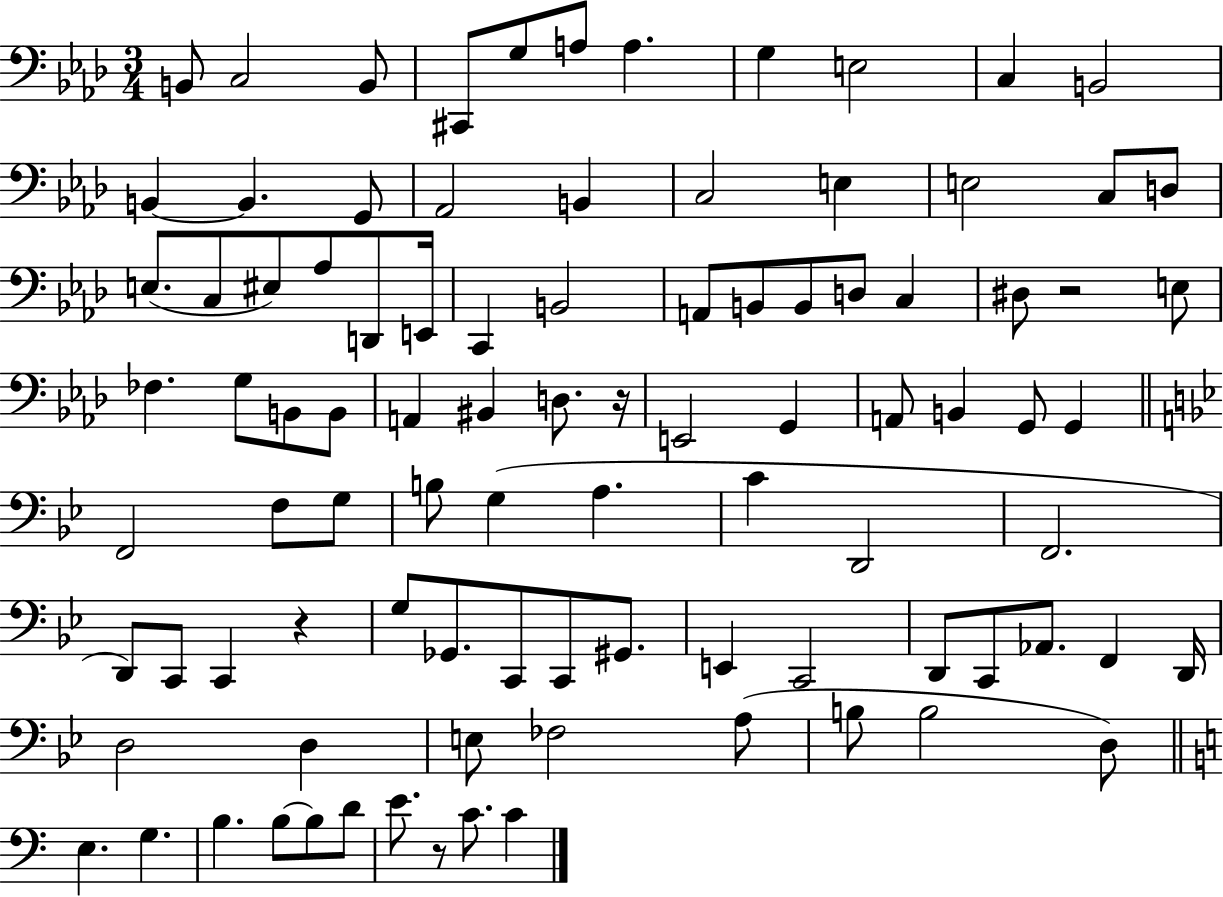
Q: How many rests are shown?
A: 4